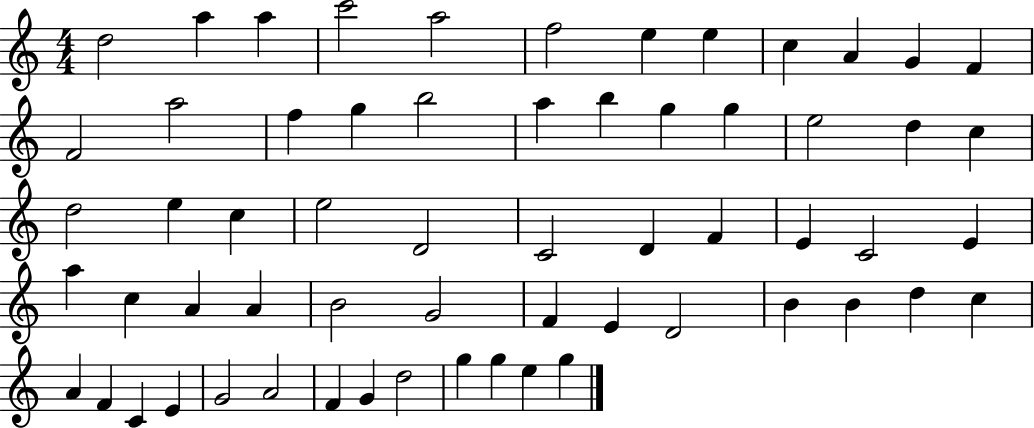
{
  \clef treble
  \numericTimeSignature
  \time 4/4
  \key c \major
  d''2 a''4 a''4 | c'''2 a''2 | f''2 e''4 e''4 | c''4 a'4 g'4 f'4 | \break f'2 a''2 | f''4 g''4 b''2 | a''4 b''4 g''4 g''4 | e''2 d''4 c''4 | \break d''2 e''4 c''4 | e''2 d'2 | c'2 d'4 f'4 | e'4 c'2 e'4 | \break a''4 c''4 a'4 a'4 | b'2 g'2 | f'4 e'4 d'2 | b'4 b'4 d''4 c''4 | \break a'4 f'4 c'4 e'4 | g'2 a'2 | f'4 g'4 d''2 | g''4 g''4 e''4 g''4 | \break \bar "|."
}